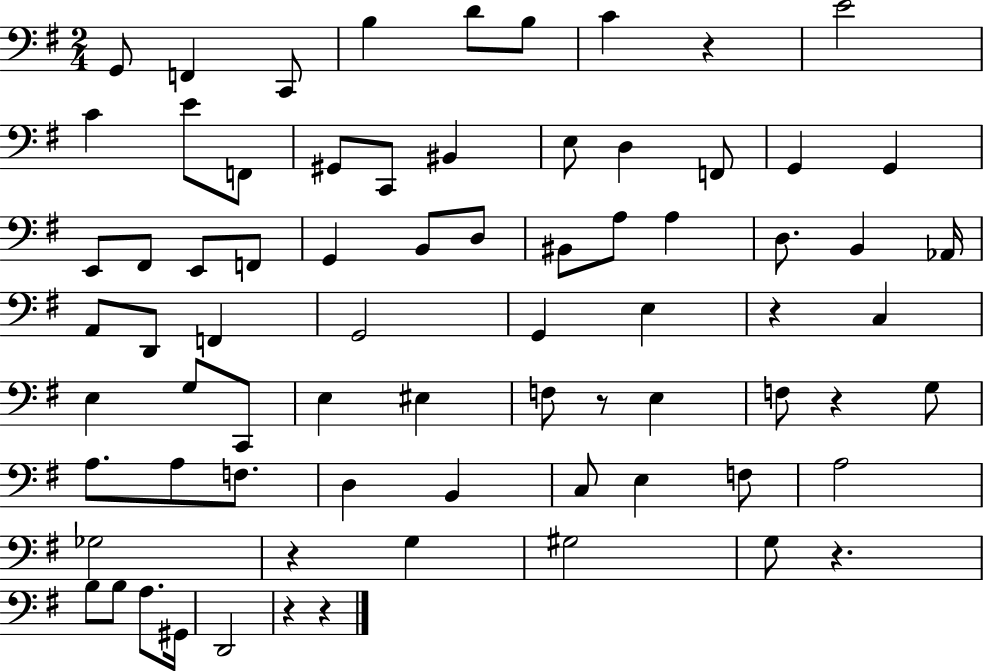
X:1
T:
M:2/4
L:1/8
K:G clef=bass
G,, =F,,2 C,, | B,2 D B, | C2 z2 | E4 |
C2 E =F,, | ^G,, C,, ^B,,2 | E, D,2 =F,, | G,,2 G,,2 |
E,, F,, E,, =F,, | G,,2 B,, D, | ^B,, A, A,2 | D,3/2 B,,2 _A,,/2 |
A,, D,, =F,,2 | G,,4 | G,,2 E,2 | z2 C,2 |
E,2 G, C,, | E,2 ^E,2 | =F, z E,2 | =F, z2 G, |
A,3/2 A, =F,3/2 | D,2 B,,2 | C, E,2 =F, | A,4 |
_G,4 | z2 G,2 | ^G,4 | G, z3 |
B, B, A,3/2 ^G,,/2 | D,,4 | z2 z2 |]